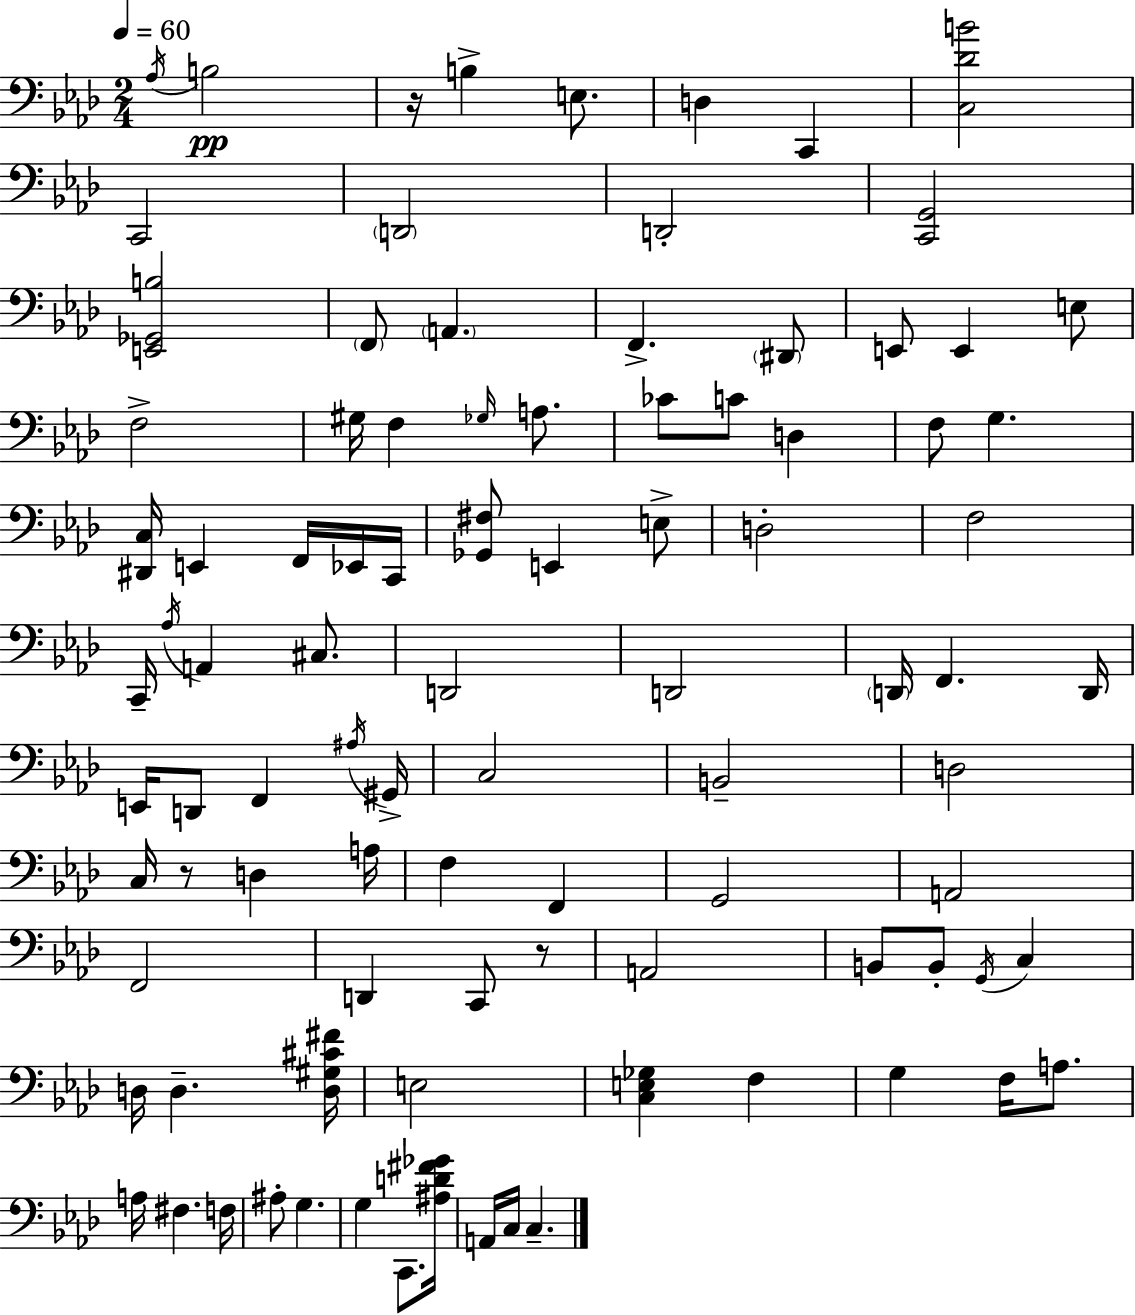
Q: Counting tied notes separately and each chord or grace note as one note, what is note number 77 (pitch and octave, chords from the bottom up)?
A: F3